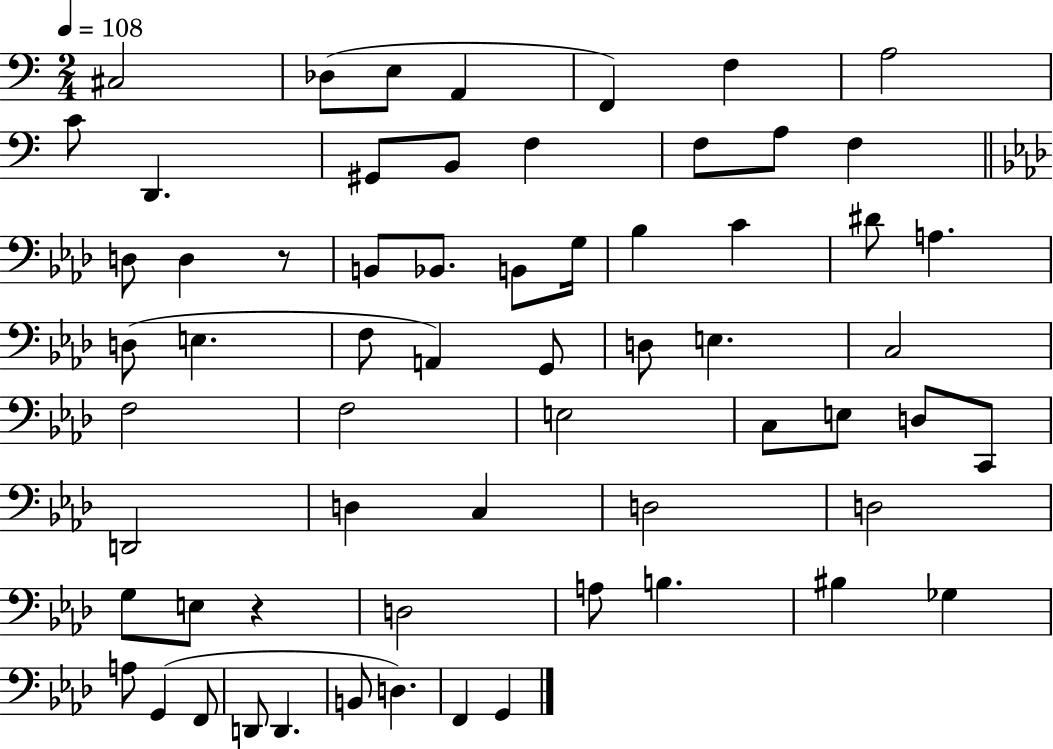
X:1
T:
M:2/4
L:1/8
Q:1/4=108
K:C clef=bass
^C,4 | (_D, E, A,,2 | F,,2) F,2 | A,4 |
C D,,3 | ^G,, B,, F,2 | F, A, F,2 ||
K:Fm clef=bass
=D, =D,2 z | =B,, _B,,3/2 =B,, G,/2 | B,2 C2 | ^D =A,3 |
(=D, =E,3 | F, =A,,2) G,, | =D, =E,3 | C,4 |
F,4 | F,4 | =E,4 | C, =E, =D, C,, |
=D,,4 | =D,2 C,2 | =D,4 | =D,4 |
G, =E, z2 | =D,4 | =A, =B,3 | ^B,2 _G,2 |
=A, (G,,2 F,, | =D,, =D,,3 | =B,, =D,3) | F,,2 G,,2 |]